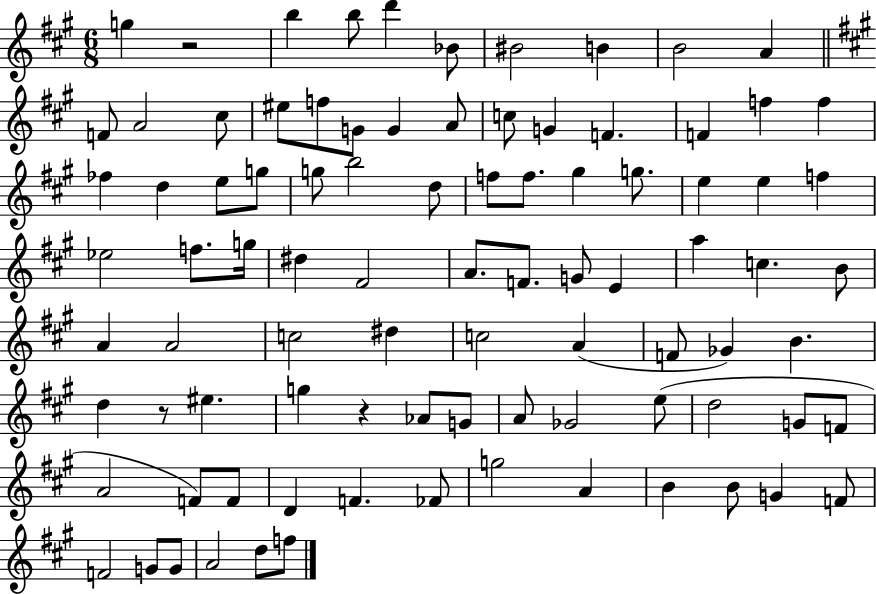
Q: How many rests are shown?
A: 3